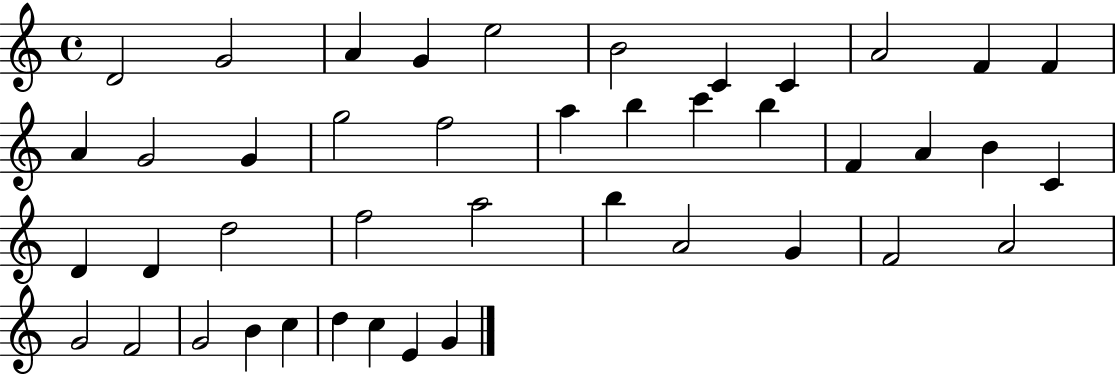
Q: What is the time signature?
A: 4/4